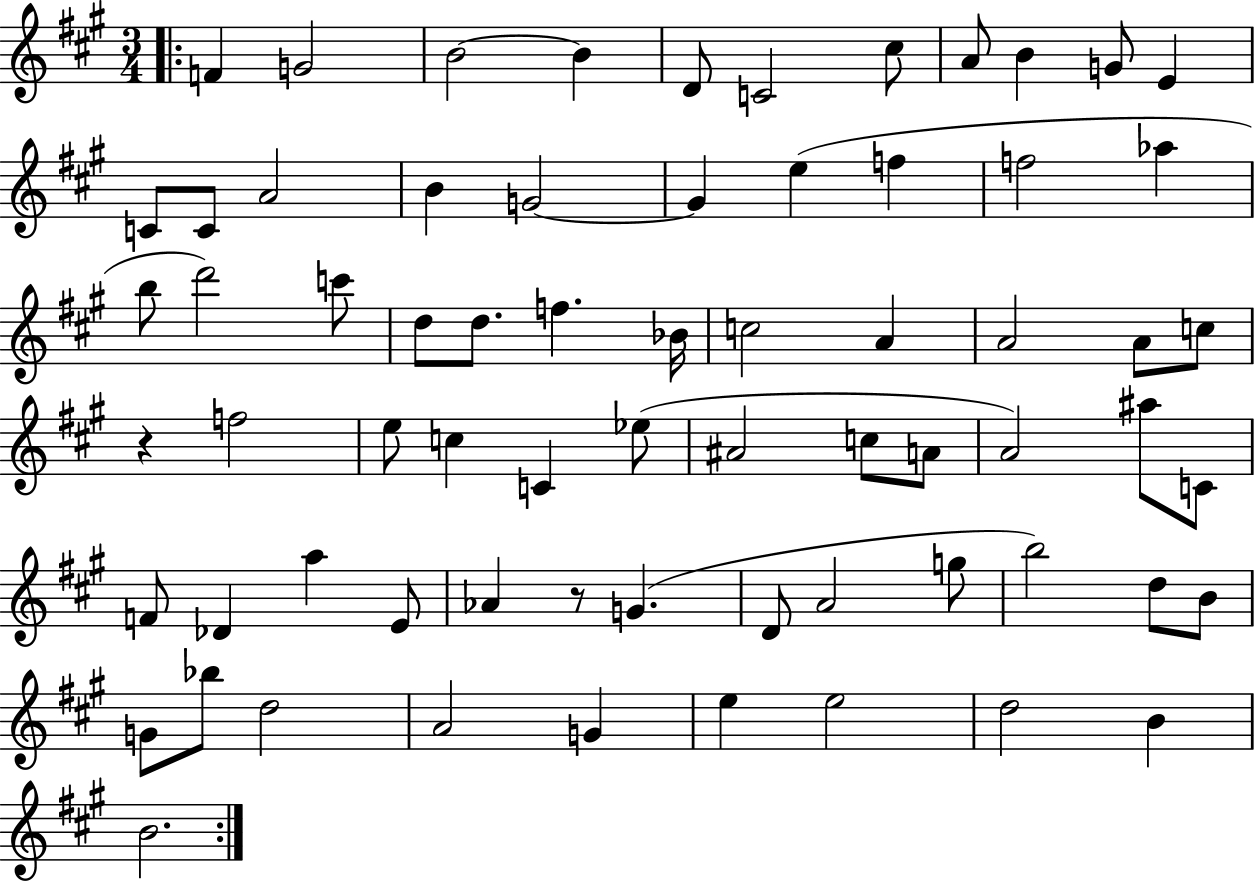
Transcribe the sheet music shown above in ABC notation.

X:1
T:
M:3/4
L:1/8
K:A
|: =F2 =G4 | B4- B2 | D =C4 ^c | A B2 =G E2 |
=C =C A4 | B2 =G4- | =G2 (e2 =f2 | =f4 _a2 |
b d'4) =c' | d d3/2 =f3 _B/2 | =c4 A2 | A4 A =c |
z2 =f4 | e =c2 =C2 (_e | ^A4 =c =A | A4) ^a =C |
=F _D2 a2 E | _A2 z (=G3 | D A4 =g | b4) d B |
=G _b d4 | A4 =G2 | e2 e4 | d4 B2 |
B6 :|